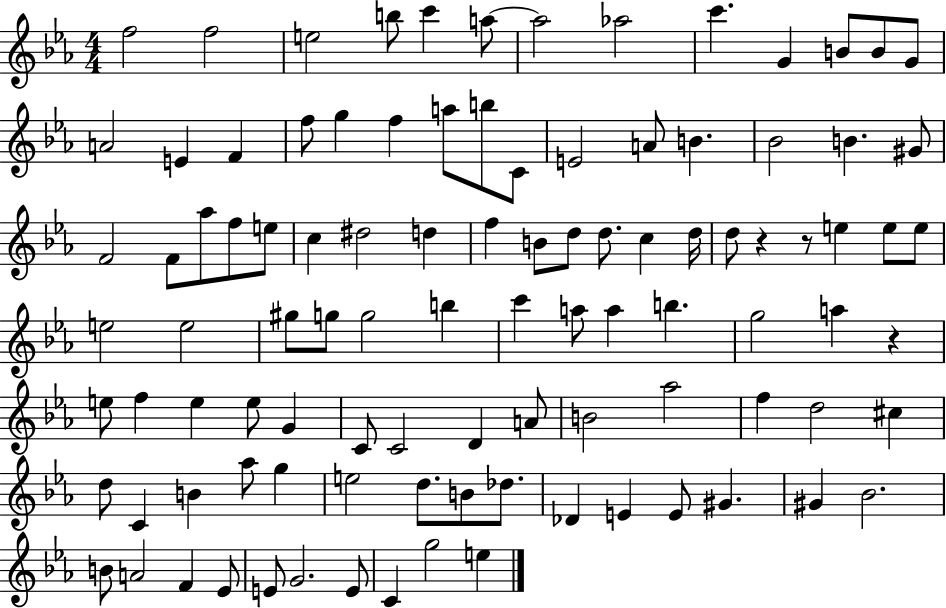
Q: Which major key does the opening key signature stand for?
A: Eb major